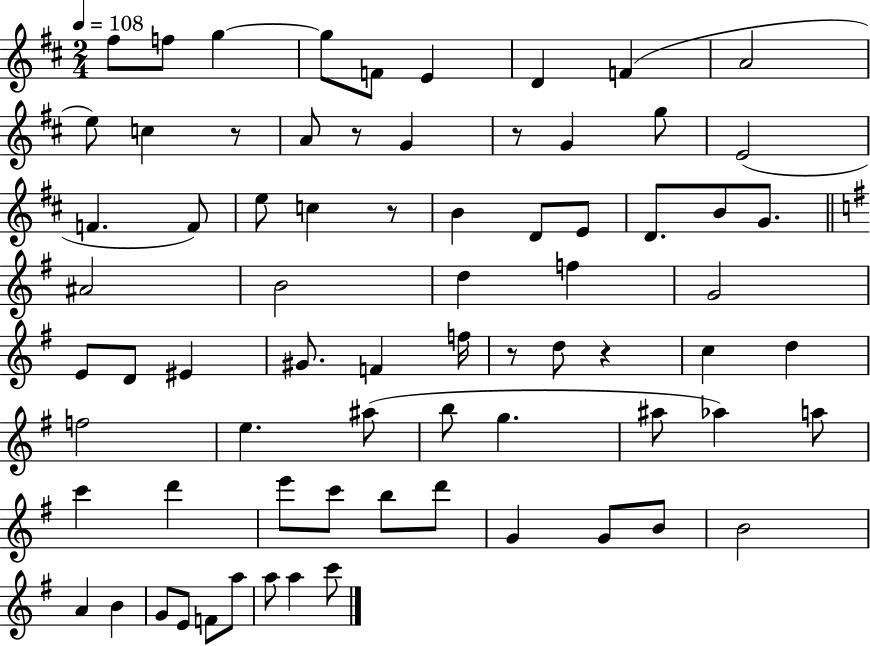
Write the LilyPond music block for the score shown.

{
  \clef treble
  \numericTimeSignature
  \time 2/4
  \key d \major
  \tempo 4 = 108
  fis''8 f''8 g''4~ | g''8 f'8 e'4 | d'4 f'4( | a'2 | \break e''8) c''4 r8 | a'8 r8 g'4 | r8 g'4 g''8 | e'2( | \break f'4. f'8) | e''8 c''4 r8 | b'4 d'8 e'8 | d'8. b'8 g'8. | \break \bar "||" \break \key e \minor ais'2 | b'2 | d''4 f''4 | g'2 | \break e'8 d'8 eis'4 | gis'8. f'4 f''16 | r8 d''8 r4 | c''4 d''4 | \break f''2 | e''4. ais''8( | b''8 g''4. | ais''8 aes''4) a''8 | \break c'''4 d'''4 | e'''8 c'''8 b''8 d'''8 | g'4 g'8 b'8 | b'2 | \break a'4 b'4 | g'8 e'8 f'8 a''8 | a''8 a''4 c'''8 | \bar "|."
}